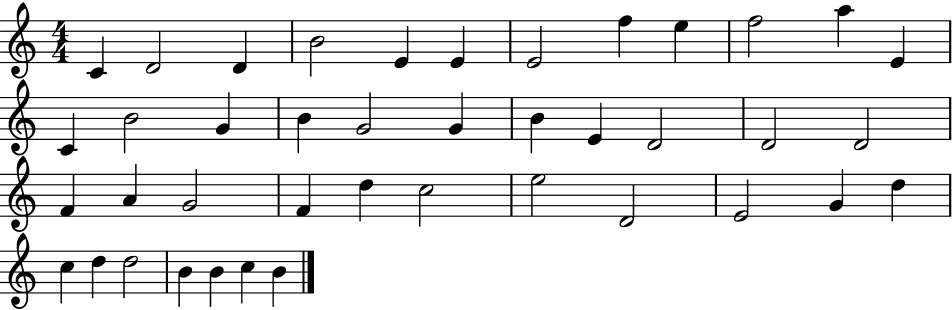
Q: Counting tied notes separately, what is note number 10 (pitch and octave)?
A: F5